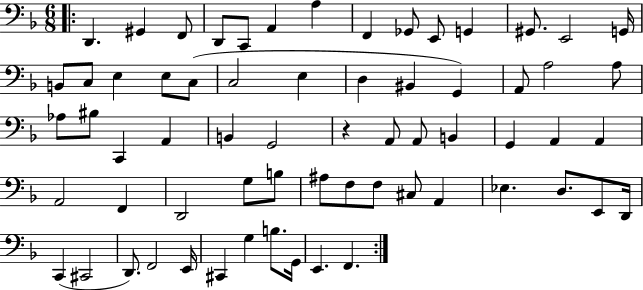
D2/q. G#2/q F2/e D2/e C2/e A2/q A3/q F2/q Gb2/e E2/e G2/q G#2/e. E2/h G2/s B2/e C3/e E3/q E3/e C3/e C3/h E3/q D3/q B#2/q G2/q A2/e A3/h A3/e Ab3/e B#3/e C2/q A2/q B2/q G2/h R/q A2/e A2/e B2/q G2/q A2/q A2/q A2/h F2/q D2/h G3/e B3/e A#3/e F3/e F3/e C#3/e A2/q Eb3/q. D3/e. E2/e D2/s C2/q C#2/h D2/e. F2/h E2/s C#2/q G3/q B3/e. G2/s E2/q. F2/q.